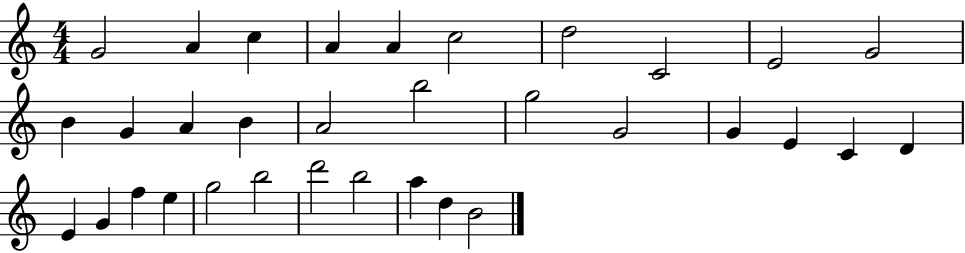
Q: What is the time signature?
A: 4/4